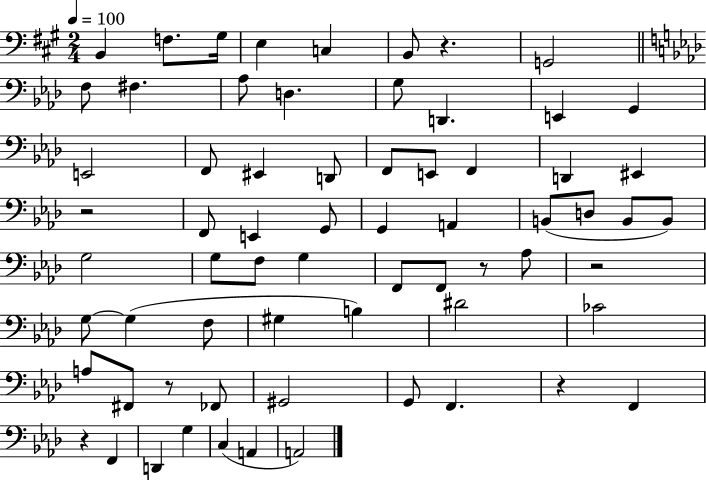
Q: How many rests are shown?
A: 7